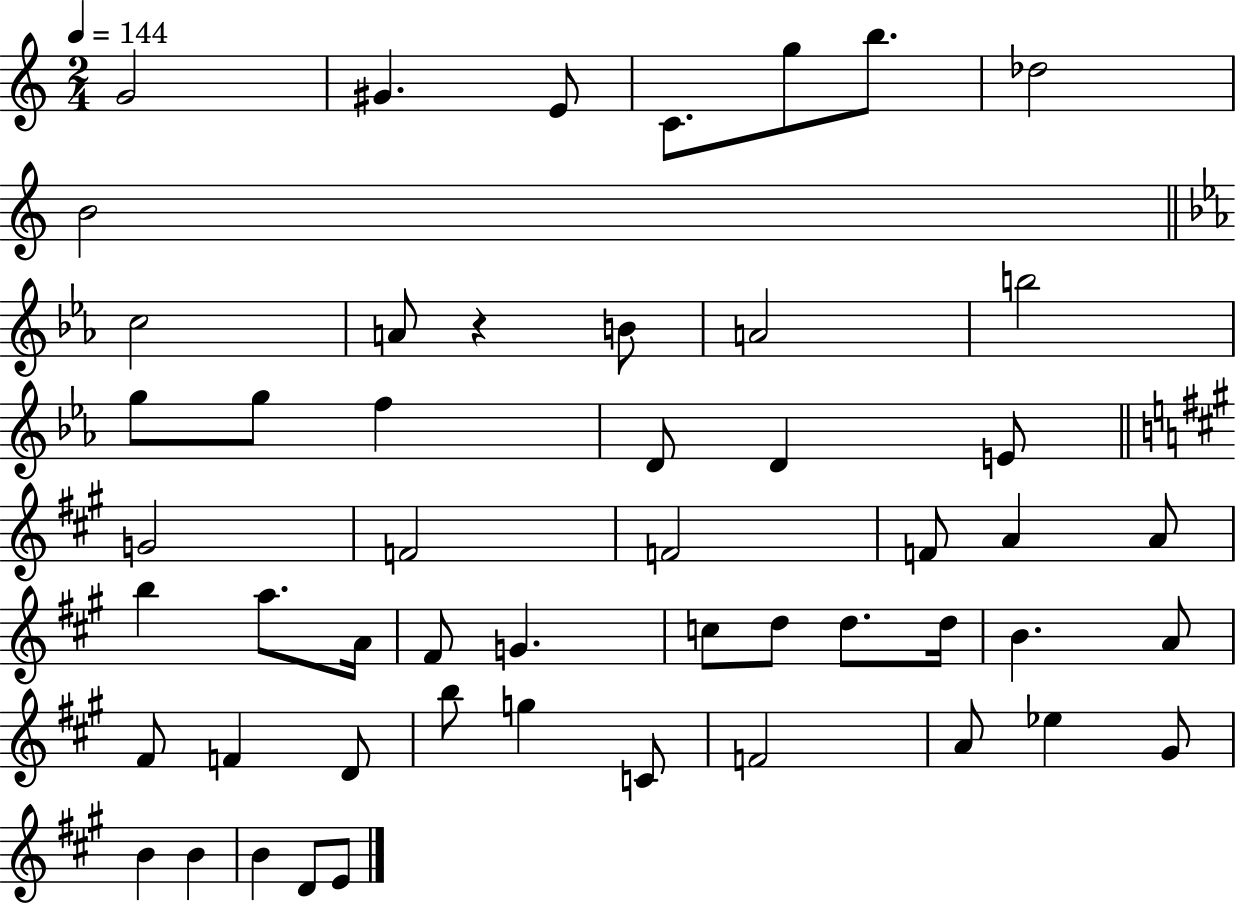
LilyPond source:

{
  \clef treble
  \numericTimeSignature
  \time 2/4
  \key c \major
  \tempo 4 = 144
  g'2 | gis'4. e'8 | c'8. g''8 b''8. | des''2 | \break b'2 | \bar "||" \break \key c \minor c''2 | a'8 r4 b'8 | a'2 | b''2 | \break g''8 g''8 f''4 | d'8 d'4 e'8 | \bar "||" \break \key a \major g'2 | f'2 | f'2 | f'8 a'4 a'8 | \break b''4 a''8. a'16 | fis'8 g'4. | c''8 d''8 d''8. d''16 | b'4. a'8 | \break fis'8 f'4 d'8 | b''8 g''4 c'8 | f'2 | a'8 ees''4 gis'8 | \break b'4 b'4 | b'4 d'8 e'8 | \bar "|."
}